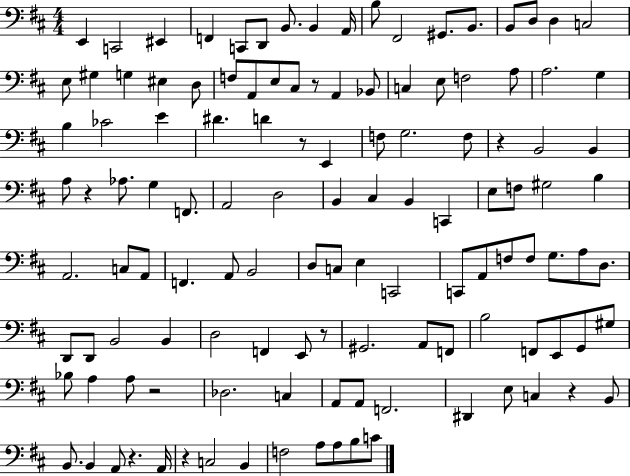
E2/q C2/h E#2/q F2/q C2/e D2/e B2/e. B2/q A2/s B3/e F#2/h G#2/e. B2/e. B2/e D3/e D3/q C3/h E3/e G#3/q G3/q E#3/q D3/e F3/e A2/e E3/e C#3/e R/e A2/q Bb2/e C3/q E3/e F3/h A3/e A3/h. G3/q B3/q Cb4/h E4/q D#4/q. D4/q R/e E2/q F3/e G3/h. F3/e R/q B2/h B2/q A3/e R/q Ab3/e. G3/q F2/e. A2/h D3/h B2/q C#3/q B2/q C2/q E3/e F3/e G#3/h B3/q A2/h. C3/e A2/e F2/q. A2/e B2/h D3/e C3/e E3/q C2/h C2/e A2/e F3/e F3/e G3/e. A3/e D3/e. D2/e D2/e B2/h B2/q D3/h F2/q E2/e R/e G#2/h. A2/e F2/e B3/h F2/e E2/e G2/e G#3/e Bb3/e A3/q A3/e R/h Db3/h. C3/q A2/e A2/e F2/h. D#2/q E3/e C3/q R/q B2/e B2/e. B2/q A2/e R/q. A2/s R/q C3/h B2/q F3/h A3/e A3/e B3/e C4/e